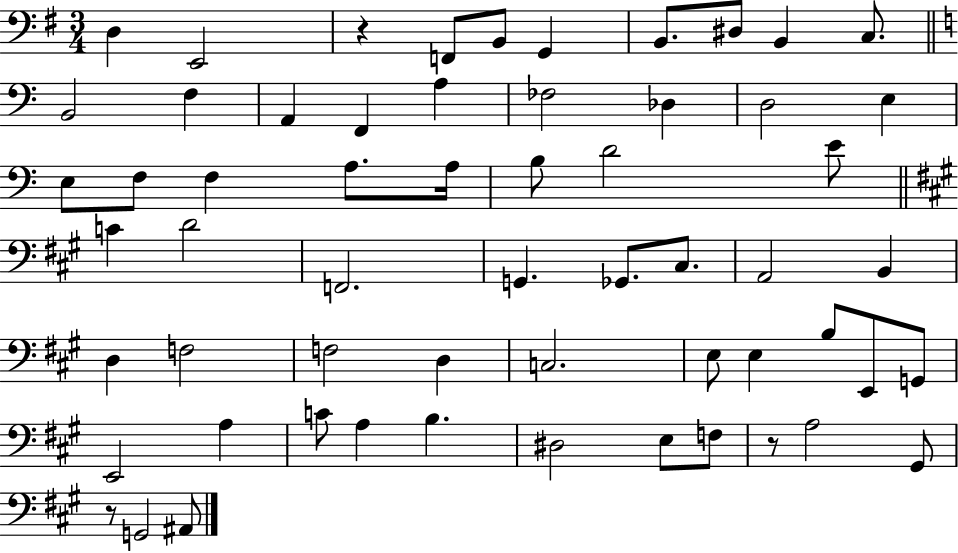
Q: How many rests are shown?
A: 3